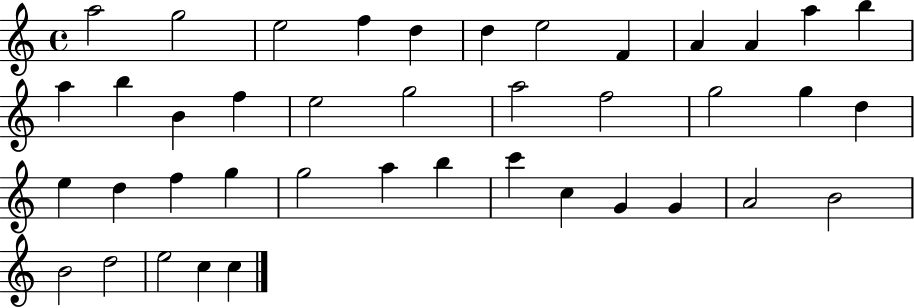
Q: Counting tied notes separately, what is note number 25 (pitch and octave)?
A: D5